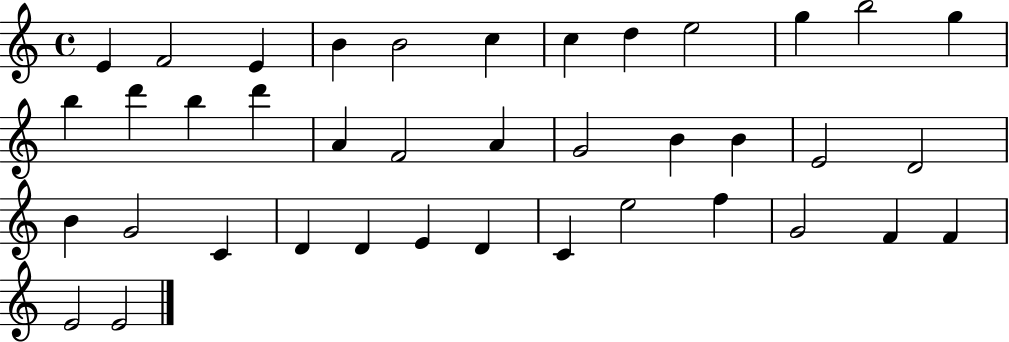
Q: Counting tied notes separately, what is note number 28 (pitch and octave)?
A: D4